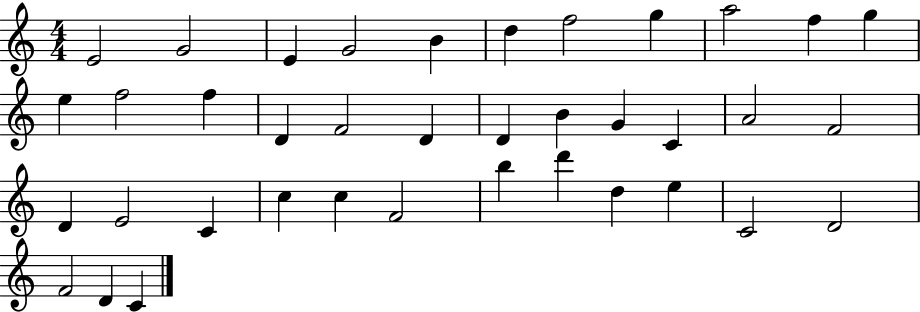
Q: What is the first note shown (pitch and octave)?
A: E4